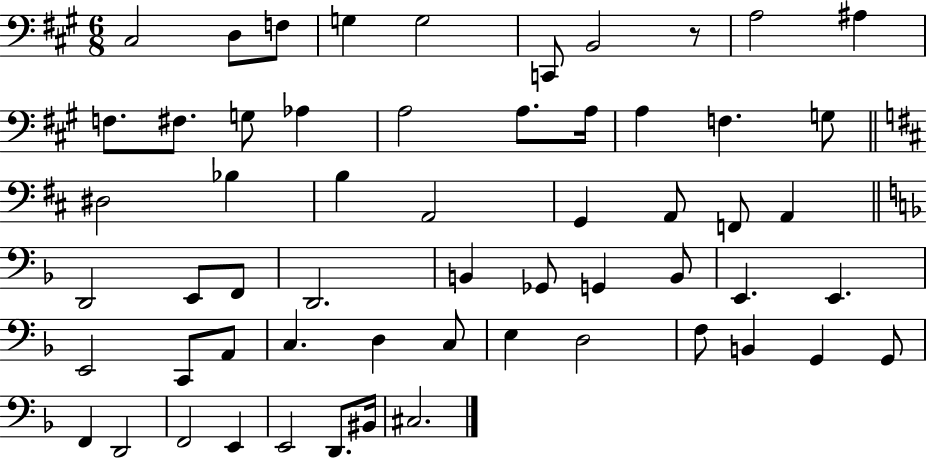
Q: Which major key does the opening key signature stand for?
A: A major